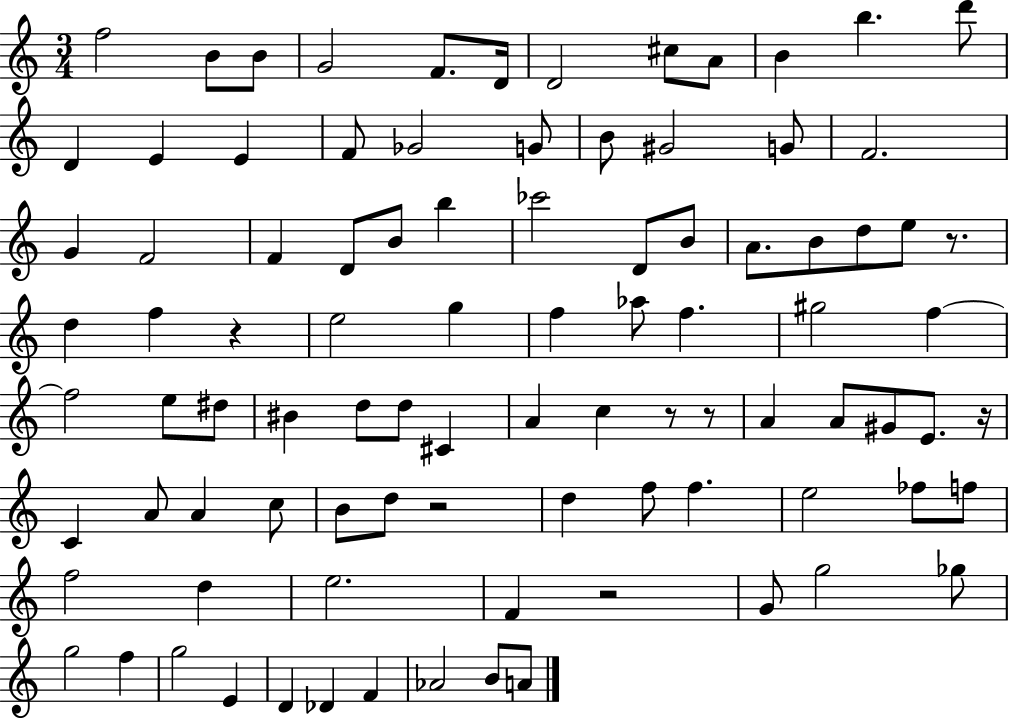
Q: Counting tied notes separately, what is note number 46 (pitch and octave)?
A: E5